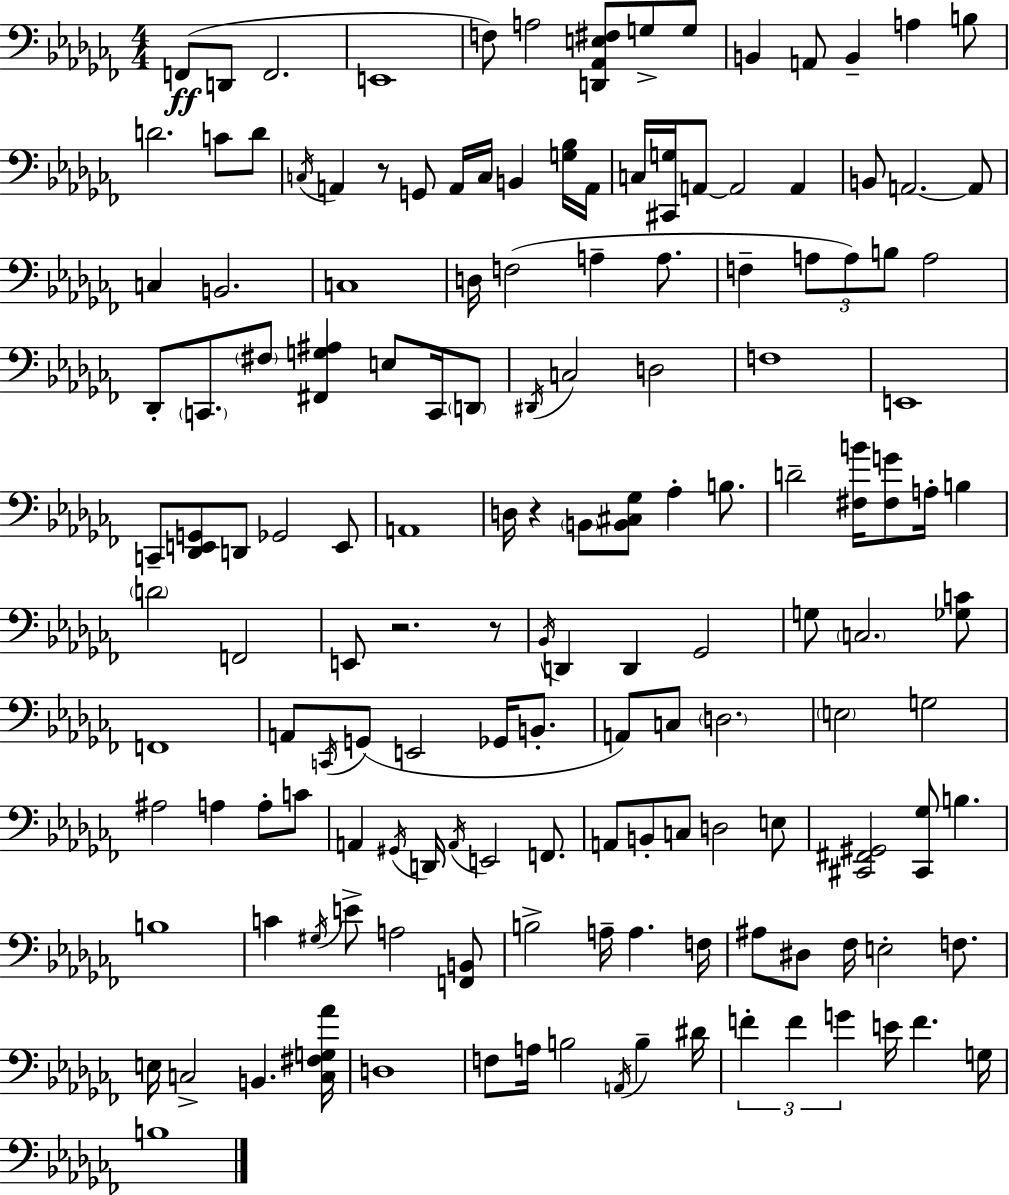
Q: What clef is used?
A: bass